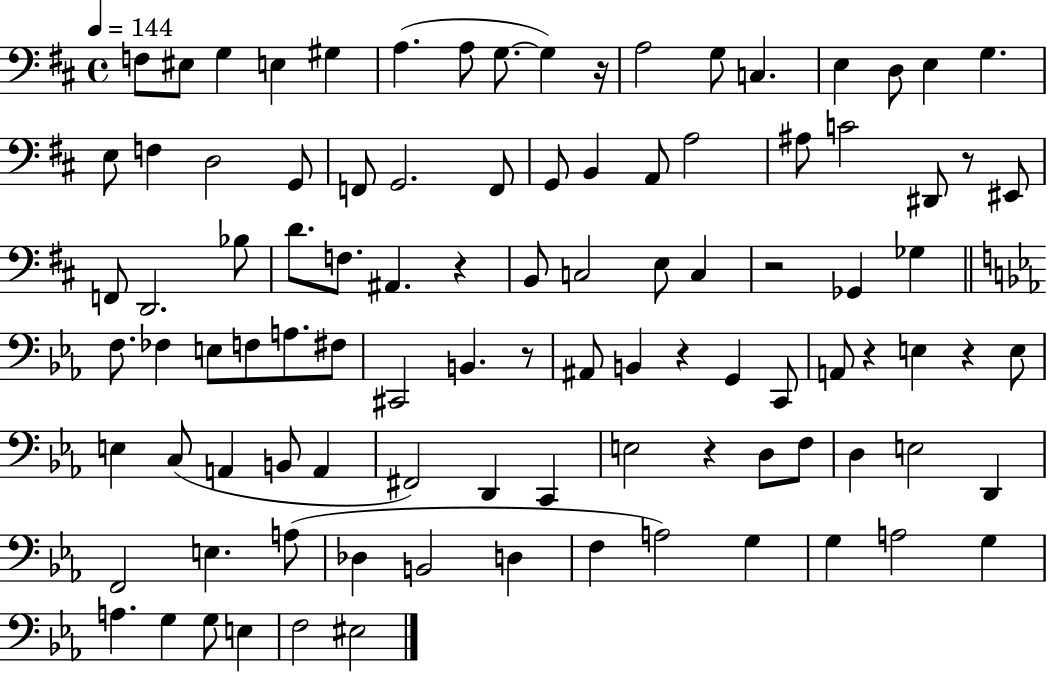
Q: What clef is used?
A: bass